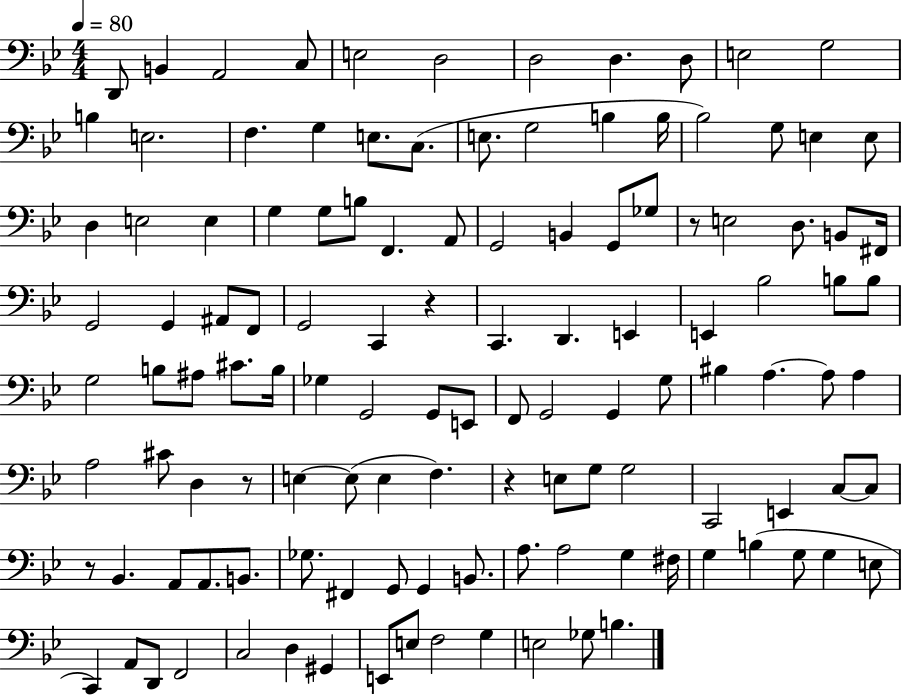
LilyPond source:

{
  \clef bass
  \numericTimeSignature
  \time 4/4
  \key bes \major
  \tempo 4 = 80
  d,8 b,4 a,2 c8 | e2 d2 | d2 d4. d8 | e2 g2 | \break b4 e2. | f4. g4 e8. c8.( | e8. g2 b4 b16 | bes2) g8 e4 e8 | \break d4 e2 e4 | g4 g8 b8 f,4. a,8 | g,2 b,4 g,8 ges8 | r8 e2 d8. b,8 fis,16 | \break g,2 g,4 ais,8 f,8 | g,2 c,4 r4 | c,4. d,4. e,4 | e,4 bes2 b8 b8 | \break g2 b8 ais8 cis'8. b16 | ges4 g,2 g,8 e,8 | f,8 g,2 g,4 g8 | bis4 a4.~ a8 a4 | \break a2 cis'8 d4 r8 | e4~ e8( e4 f4.) | r4 e8 g8 g2 | c,2 e,4 c8~ c8 | \break r8 bes,4. a,8 a,8. b,8. | ges8. fis,4 g,8 g,4 b,8. | a8. a2 g4 fis16 | g4 b4( g8 g4 e8 | \break c,4) a,8 d,8 f,2 | c2 d4 gis,4 | e,8 e8 f2 g4 | e2 ges8 b4. | \break \bar "|."
}